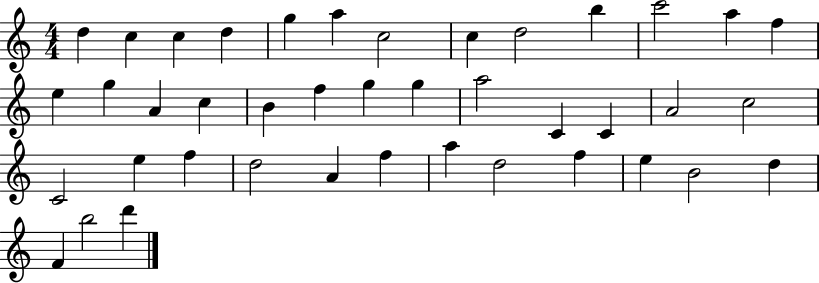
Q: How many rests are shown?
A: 0